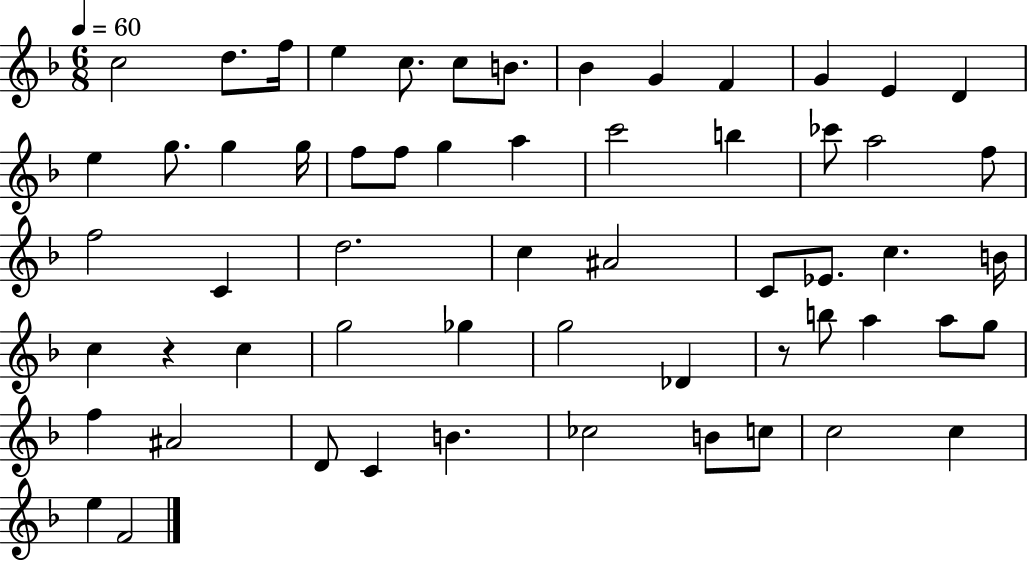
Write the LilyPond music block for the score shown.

{
  \clef treble
  \numericTimeSignature
  \time 6/8
  \key f \major
  \tempo 4 = 60
  c''2 d''8. f''16 | e''4 c''8. c''8 b'8. | bes'4 g'4 f'4 | g'4 e'4 d'4 | \break e''4 g''8. g''4 g''16 | f''8 f''8 g''4 a''4 | c'''2 b''4 | ces'''8 a''2 f''8 | \break f''2 c'4 | d''2. | c''4 ais'2 | c'8 ees'8. c''4. b'16 | \break c''4 r4 c''4 | g''2 ges''4 | g''2 des'4 | r8 b''8 a''4 a''8 g''8 | \break f''4 ais'2 | d'8 c'4 b'4. | ces''2 b'8 c''8 | c''2 c''4 | \break e''4 f'2 | \bar "|."
}